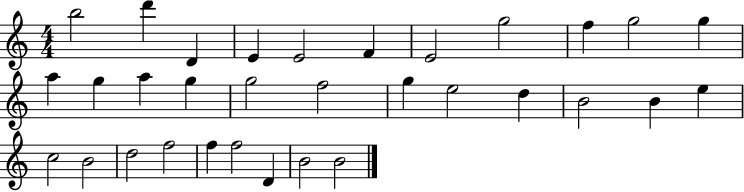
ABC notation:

X:1
T:
M:4/4
L:1/8
K:C
b4 d'2 D2 | E2 E4 F2 | E4 g4 | f2 g4 g2 |
a2 g2 a2 g2 | g4 f4 | g2 e4 d2 | B4 B2 e2 |
c4 B4 | d4 f4 | f2 f4 D2 | B4 B4 |]